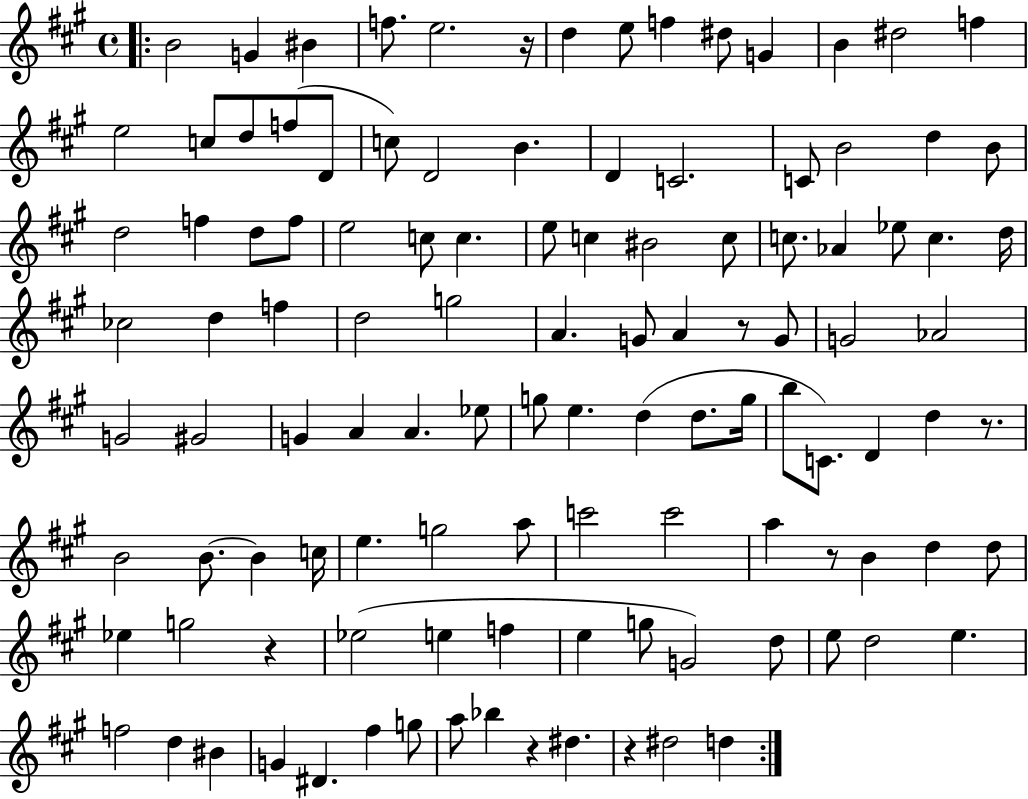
X:1
T:
M:C
L:1/8
K:A
|: B4 =G2 ^B2 | =f3/2 e6 z/2 | d2 e =f2 ^d =G2 | B2 ^d4 =f2 |
e4 =c d (=f D | =c) D4 B3 | D2 =C6 | =C B4 d2 B |
d4 =f2 d =f | e4 =c =c3 | e =c2 ^B4 =c | =c3/2 _A2 _e =c3 d/2 |
_c4 d2 =f2 | d4 =g4 | A3 =G A2 z =G | =G4 _A4 |
=G4 ^G4 | =G2 A2 A3 _e | =g e3 (d2 d3/2 =g/2 | b =C3/2) D2 d2 z3/2 |
B4 B3/2- B2 =c/2 | e3 =g4 a | =c'4 =c'4 | a2 z B2 d2 d |
_e2 =g4 z2 | (_e4 =e2 =f2 | e2 =g =G4) d | e d4 e3 |
=f4 d2 ^B2 | =G2 ^D3 f2 =g | a _b2 z2 ^d3 | z2 ^d4 =d2 :|